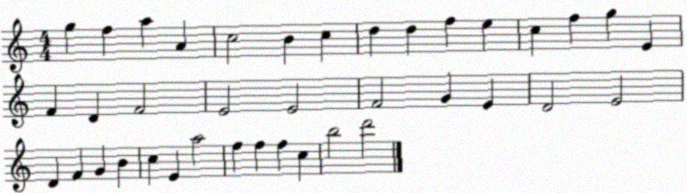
X:1
T:
M:4/4
L:1/8
K:C
g2 f2 a2 A2 | c4 B2 c2 | d2 d2 f2 e2 | c2 f2 g2 E2 |
F2 D2 F4 | E4 E4 | F4 G2 E2 | D4 E4 |
D2 F2 G2 B2 | c2 E2 a4 | f2 f2 f2 c2 | b4 d'4 |]